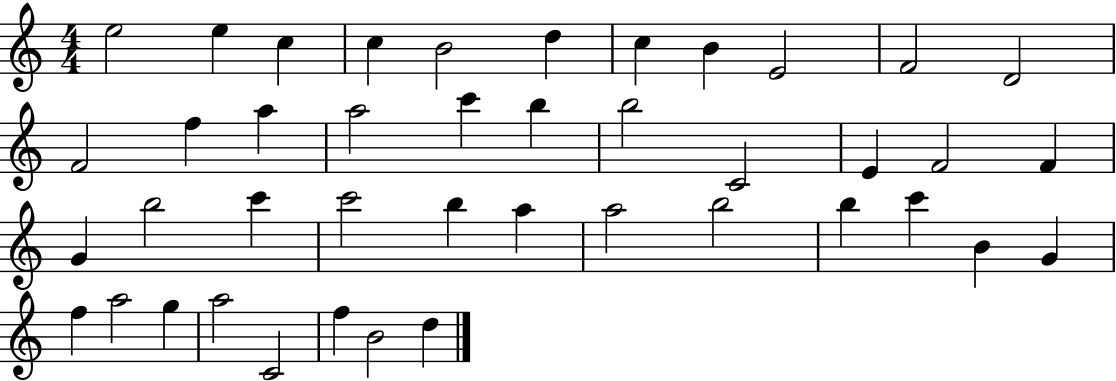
{
  \clef treble
  \numericTimeSignature
  \time 4/4
  \key c \major
  e''2 e''4 c''4 | c''4 b'2 d''4 | c''4 b'4 e'2 | f'2 d'2 | \break f'2 f''4 a''4 | a''2 c'''4 b''4 | b''2 c'2 | e'4 f'2 f'4 | \break g'4 b''2 c'''4 | c'''2 b''4 a''4 | a''2 b''2 | b''4 c'''4 b'4 g'4 | \break f''4 a''2 g''4 | a''2 c'2 | f''4 b'2 d''4 | \bar "|."
}